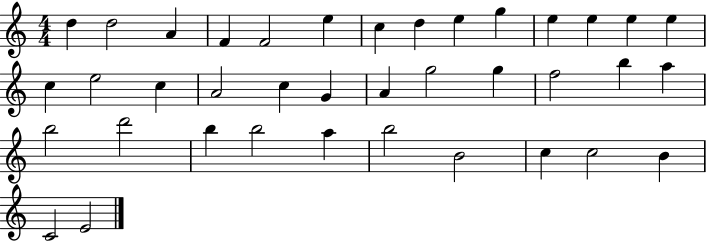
X:1
T:
M:4/4
L:1/8
K:C
d2 d4 A2 | F2 F4 e2 | c2 d2 e2 g2 | e2 e2 e2 e2 |
c2 e4 c2 | A4 c2 G2 | A2 g4 g2 | f4 b2 a2 |
b4 d'4 | b2 b4 a2 | b4 B4 | c2 c4 B2 |
C4 E4 |]